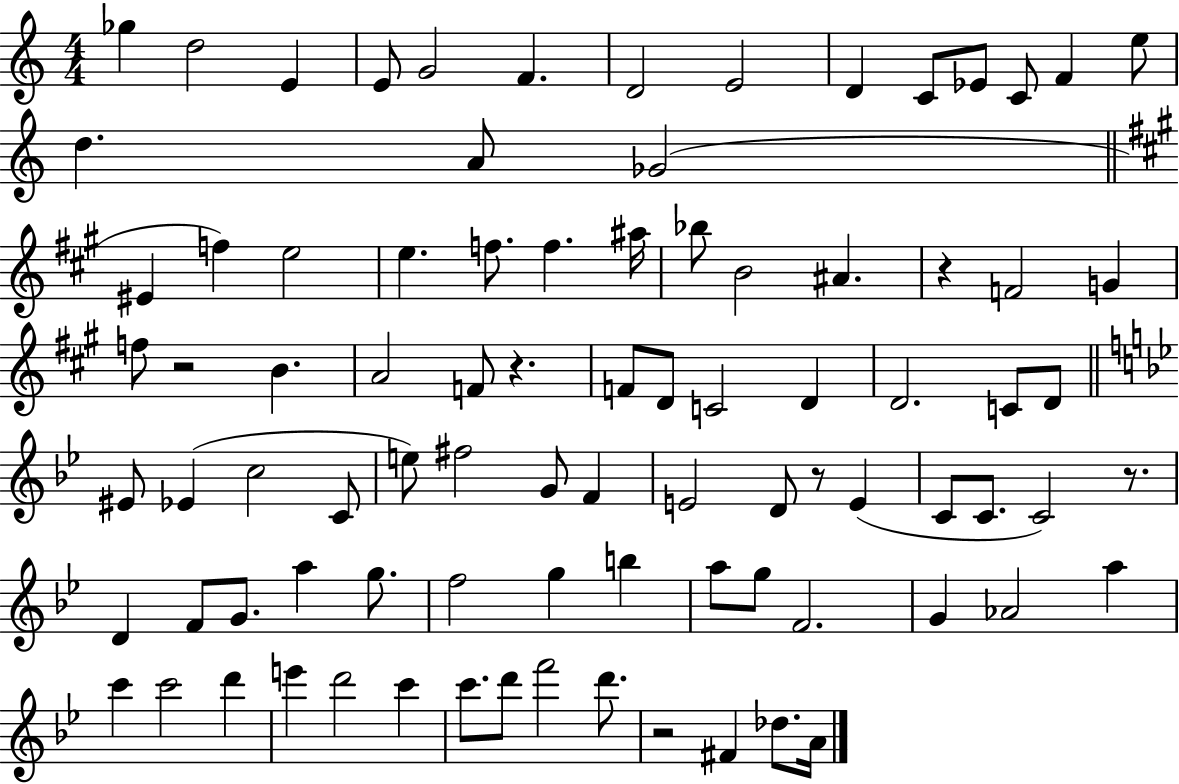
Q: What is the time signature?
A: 4/4